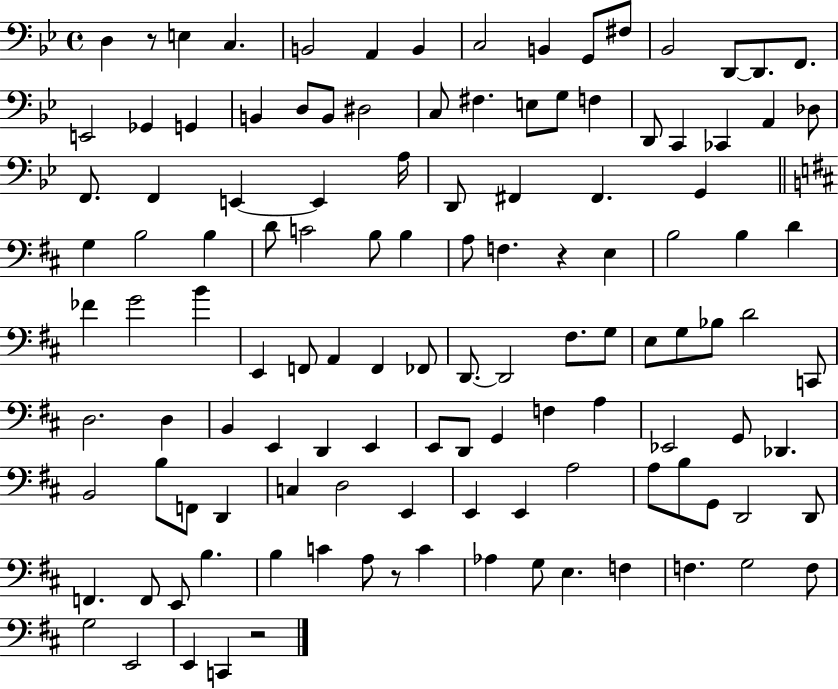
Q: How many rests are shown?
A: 4